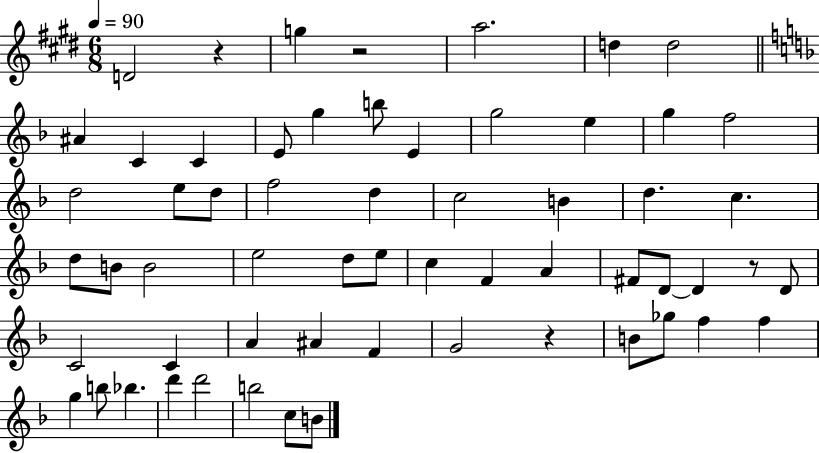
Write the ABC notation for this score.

X:1
T:
M:6/8
L:1/8
Q:1/4=90
K:E
=D4 z2 | =g2 z4 | a6 | =d2 =d4 ||
K:F
^A2 C2 C2 | E g2 =b E2 | g4 e2 | g2 f4 |
d4 e d | f4 d2 | c4 =B2 | d3 c3 |
d =B =B4 | e4 d e | c2 F2 A2 | ^F D- D2 z D |
C4 C2 | A2 ^A2 F2 | G4 z2 | =B _g f2 f2 |
g2 =b _b3 | d'2 d'4 | =b4 c =B |]